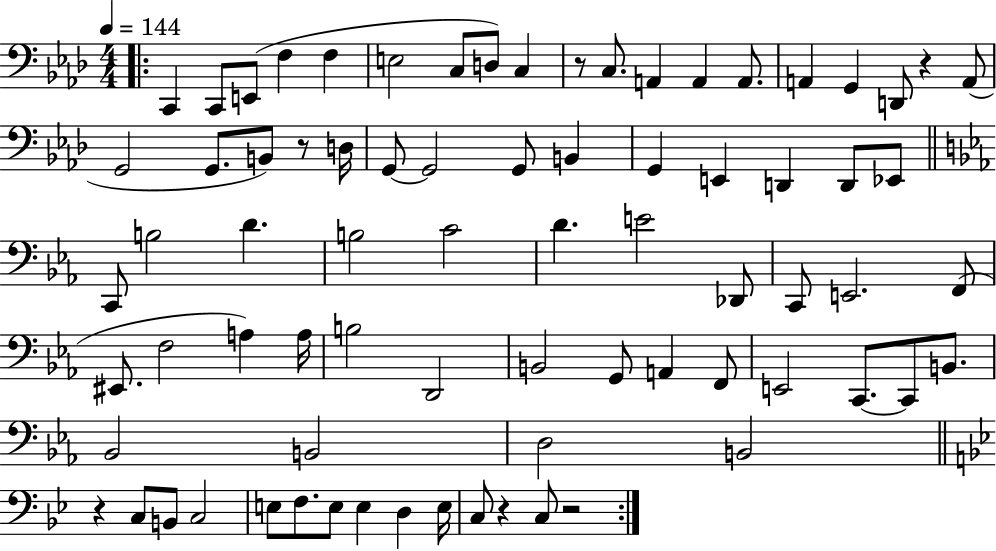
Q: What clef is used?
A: bass